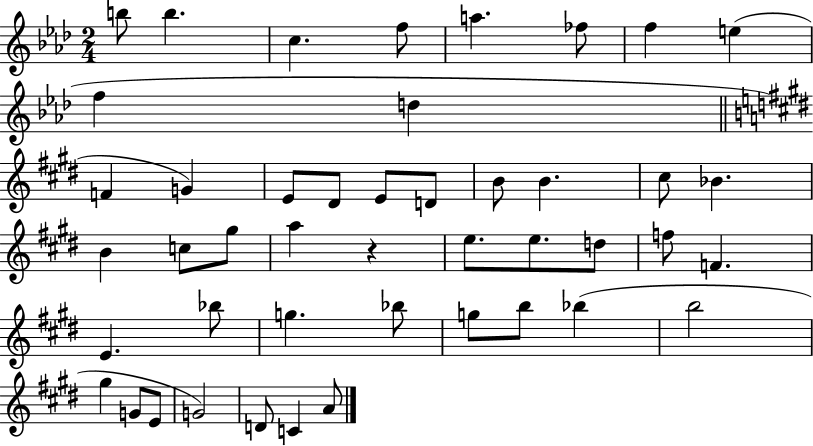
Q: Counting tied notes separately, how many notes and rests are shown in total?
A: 45